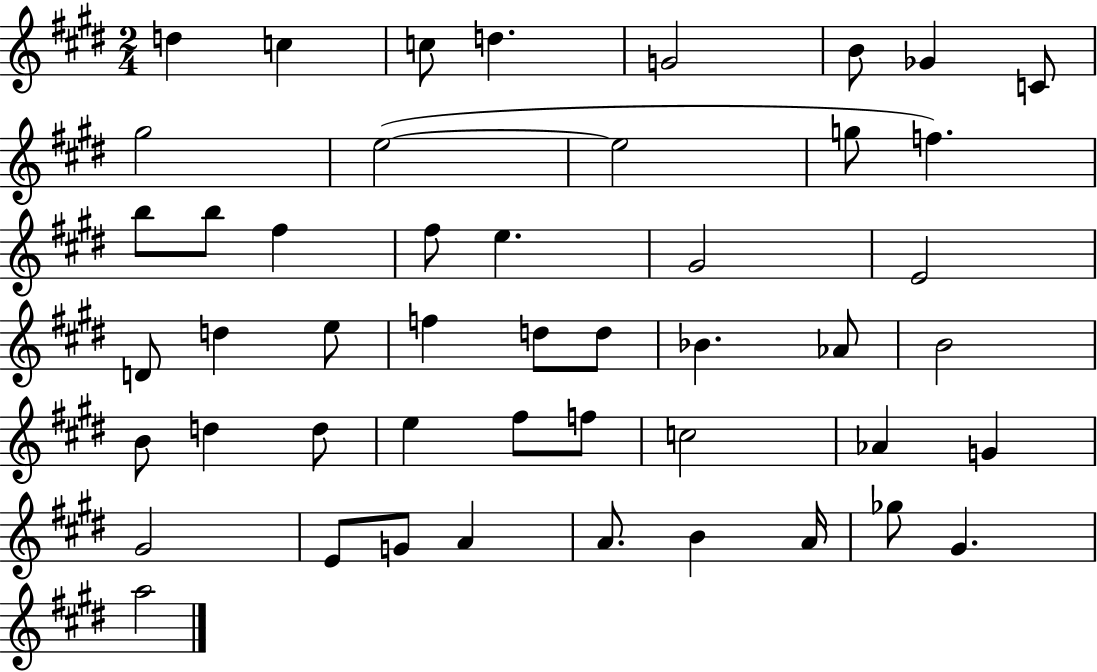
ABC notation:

X:1
T:
M:2/4
L:1/8
K:E
=d2 =c2 | =c =d3 | =G4 | B _G2 =C |
g4 | (e4- | e4 | =g =f3) |
b b f2 | f e3 | G4 | E4 |
=D =d2 e | =f2 =d =d | _B3 _A | B4 |
B =d2 =d | e2 f =f | =c4 | _A2 =G2 |
G4 | E =G A2 | A3/2 B2 A/2 | _g ^G3 |
a4 |]